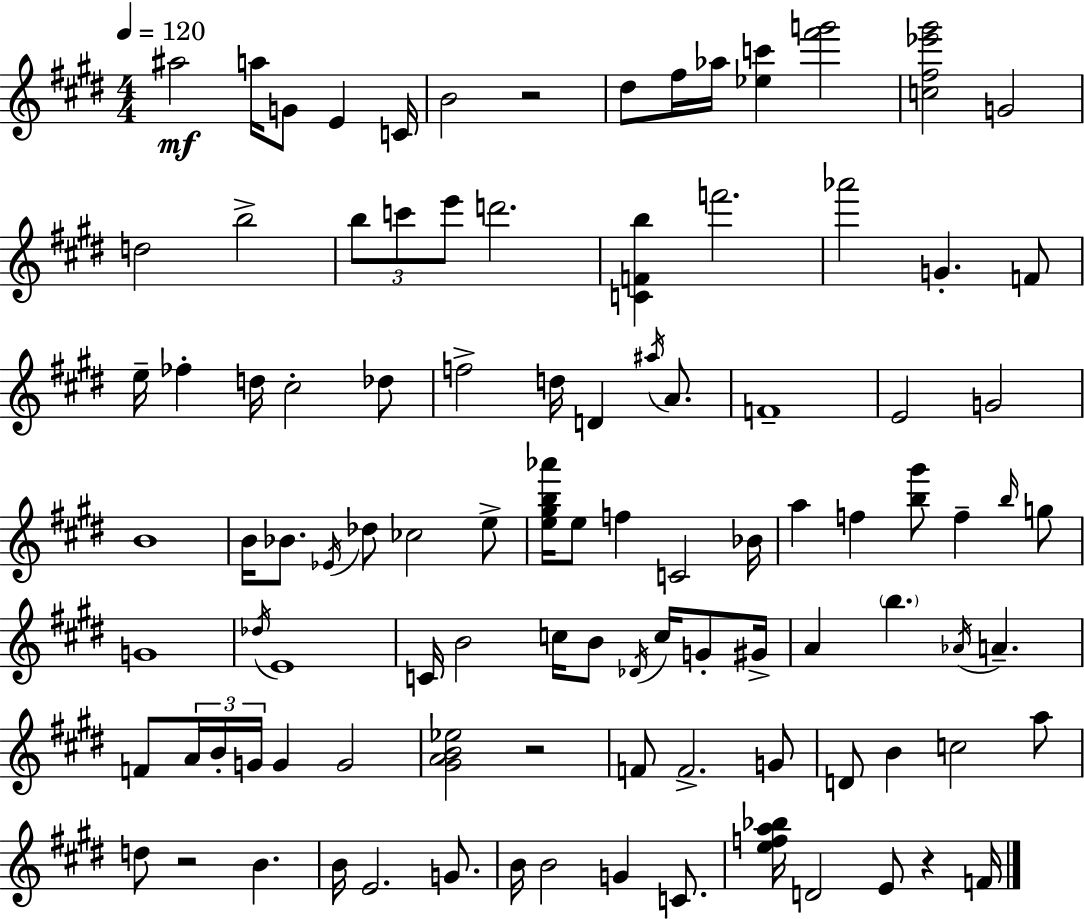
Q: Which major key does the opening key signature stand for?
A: E major